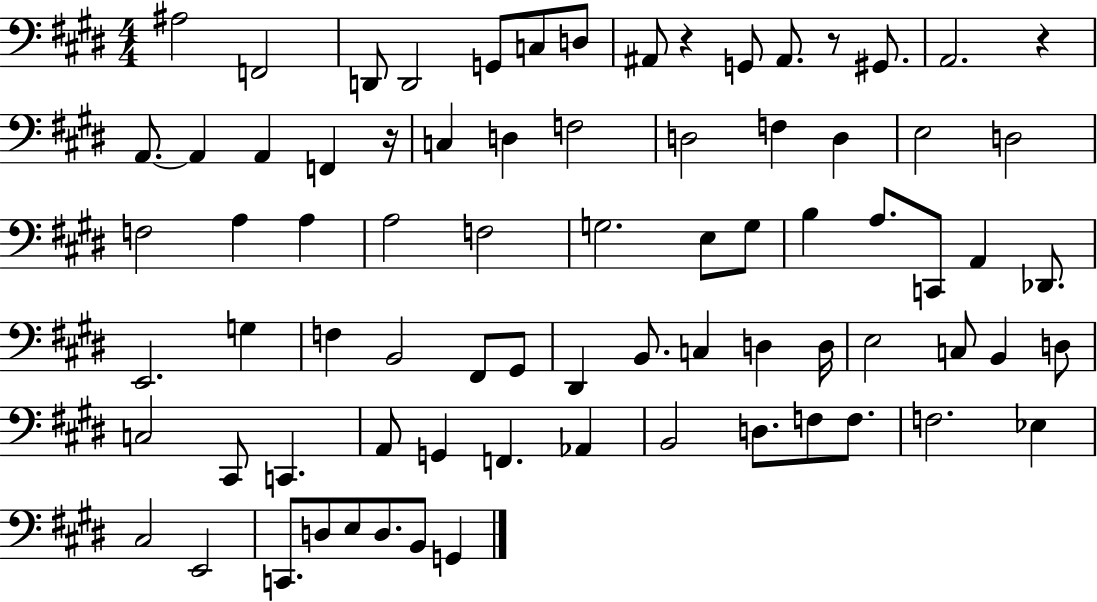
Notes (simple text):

A#3/h F2/h D2/e D2/h G2/e C3/e D3/e A#2/e R/q G2/e A#2/e. R/e G#2/e. A2/h. R/q A2/e. A2/q A2/q F2/q R/s C3/q D3/q F3/h D3/h F3/q D3/q E3/h D3/h F3/h A3/q A3/q A3/h F3/h G3/h. E3/e G3/e B3/q A3/e. C2/e A2/q Db2/e. E2/h. G3/q F3/q B2/h F#2/e G#2/e D#2/q B2/e. C3/q D3/q D3/s E3/h C3/e B2/q D3/e C3/h C#2/e C2/q. A2/e G2/q F2/q. Ab2/q B2/h D3/e. F3/e F3/e. F3/h. Eb3/q C#3/h E2/h C2/e. D3/e E3/e D3/e. B2/e G2/q